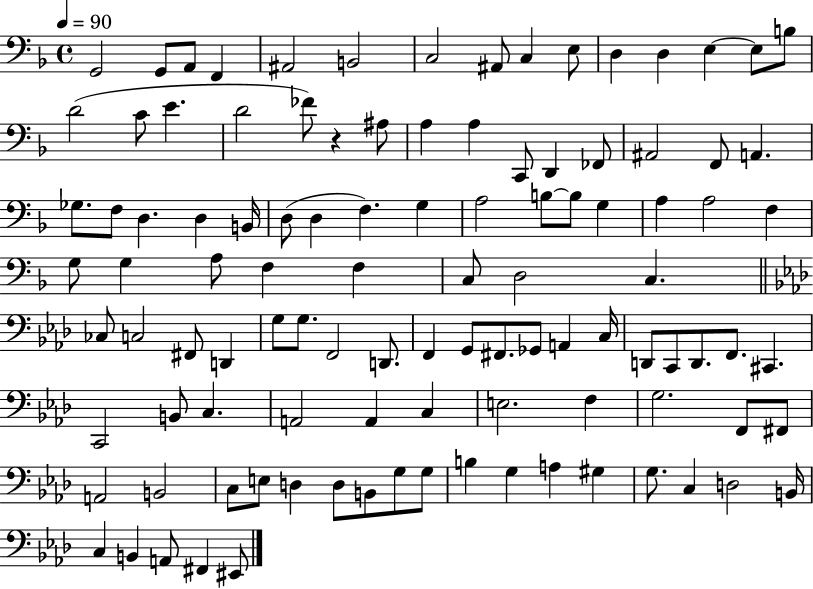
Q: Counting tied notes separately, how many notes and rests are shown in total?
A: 106